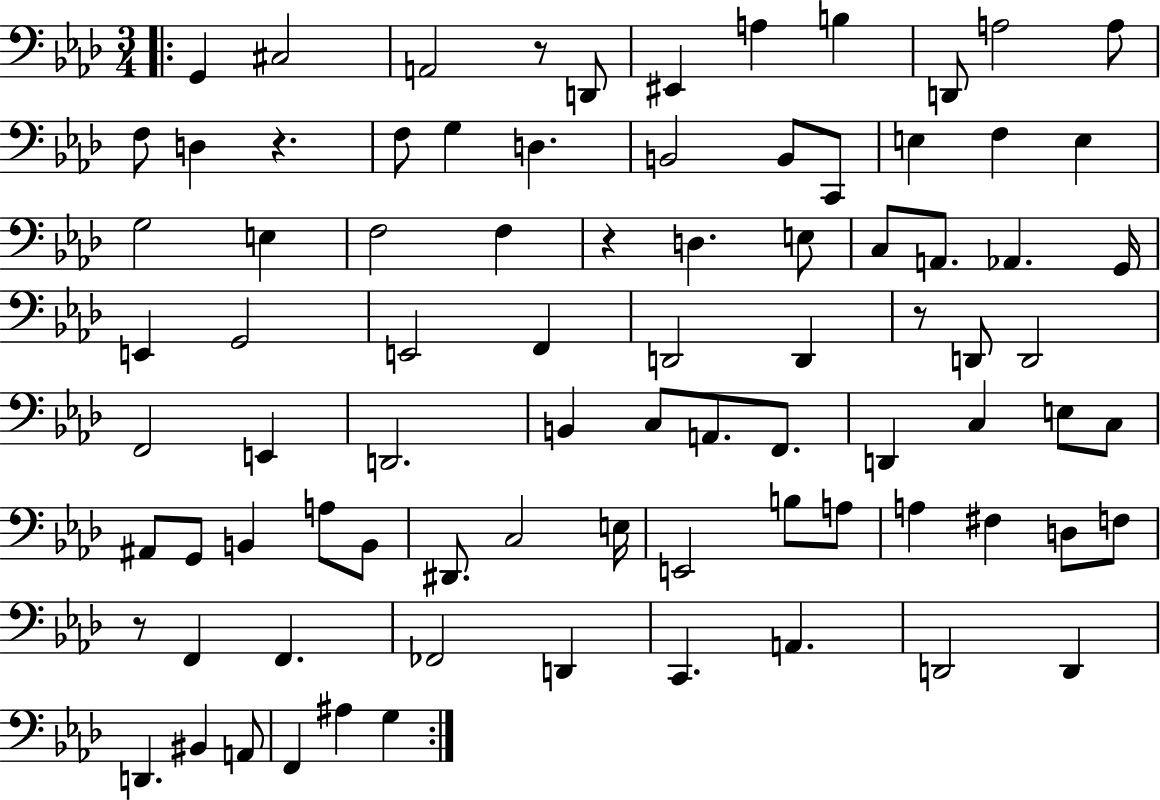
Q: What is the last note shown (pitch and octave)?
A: G3